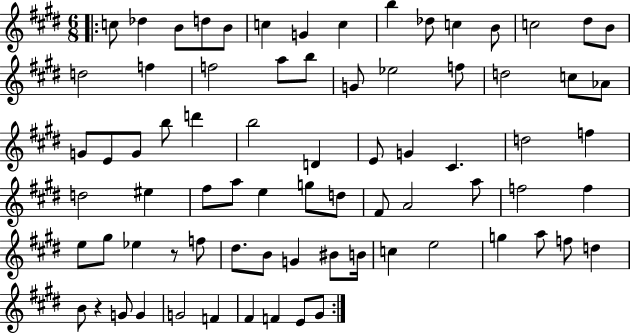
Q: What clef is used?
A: treble